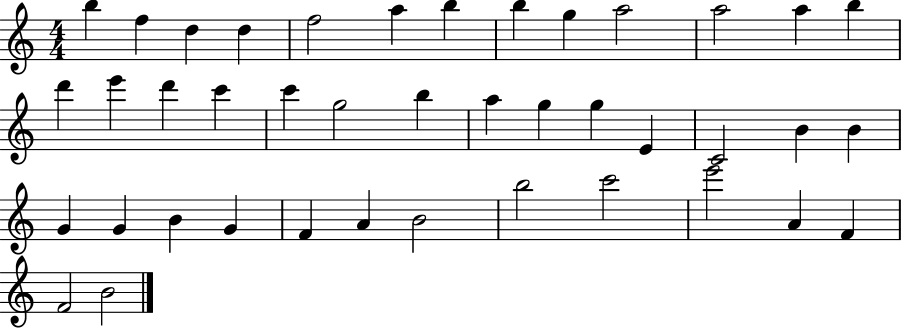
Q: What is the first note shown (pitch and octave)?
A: B5